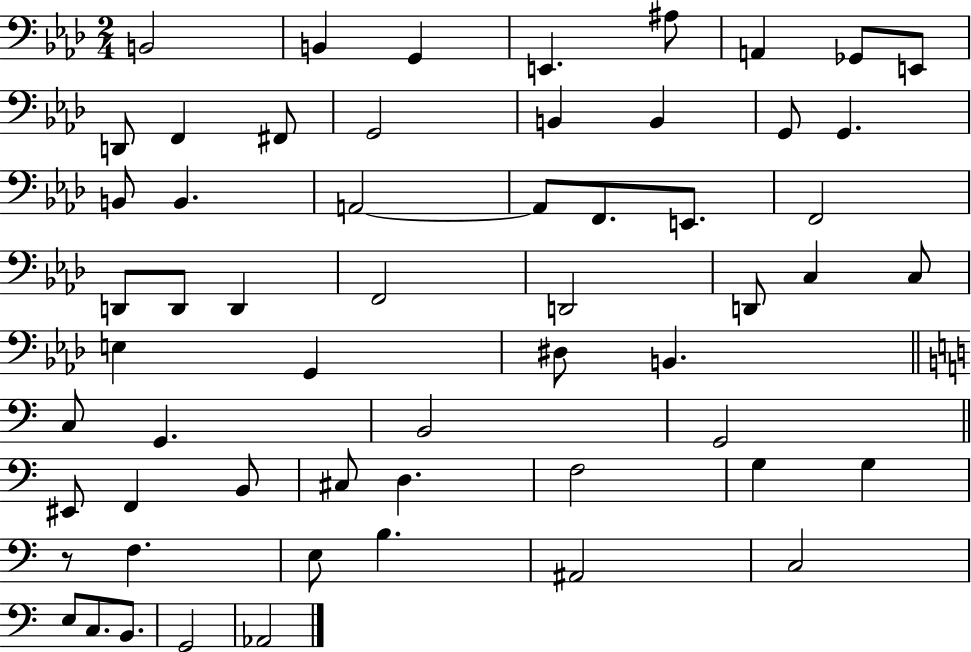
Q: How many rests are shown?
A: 1